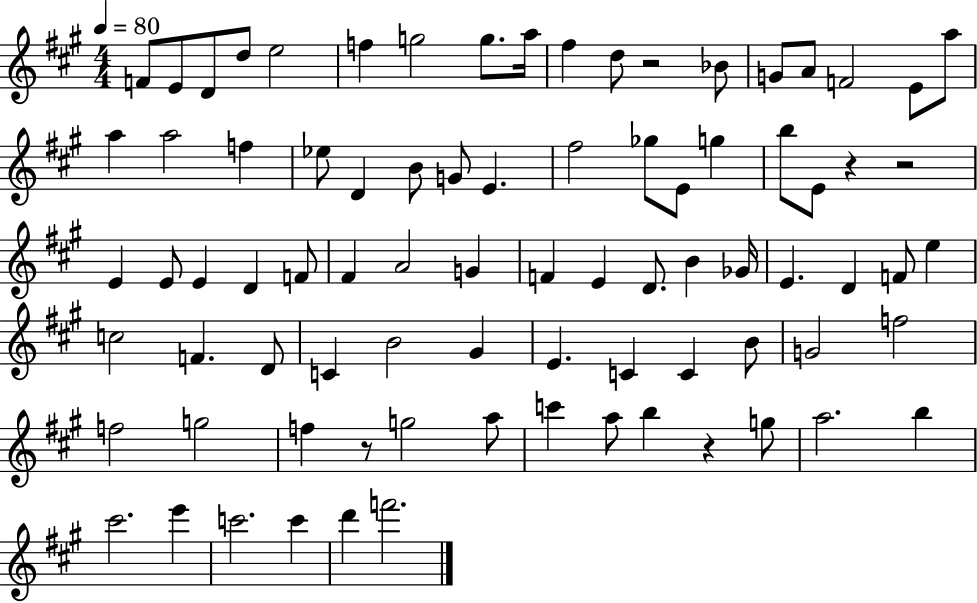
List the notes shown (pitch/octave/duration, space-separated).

F4/e E4/e D4/e D5/e E5/h F5/q G5/h G5/e. A5/s F#5/q D5/e R/h Bb4/e G4/e A4/e F4/h E4/e A5/e A5/q A5/h F5/q Eb5/e D4/q B4/e G4/e E4/q. F#5/h Gb5/e E4/e G5/q B5/e E4/e R/q R/h E4/q E4/e E4/q D4/q F4/e F#4/q A4/h G4/q F4/q E4/q D4/e. B4/q Gb4/s E4/q. D4/q F4/e E5/q C5/h F4/q. D4/e C4/q B4/h G#4/q E4/q. C4/q C4/q B4/e G4/h F5/h F5/h G5/h F5/q R/e G5/h A5/e C6/q A5/e B5/q R/q G5/e A5/h. B5/q C#6/h. E6/q C6/h. C6/q D6/q F6/h.